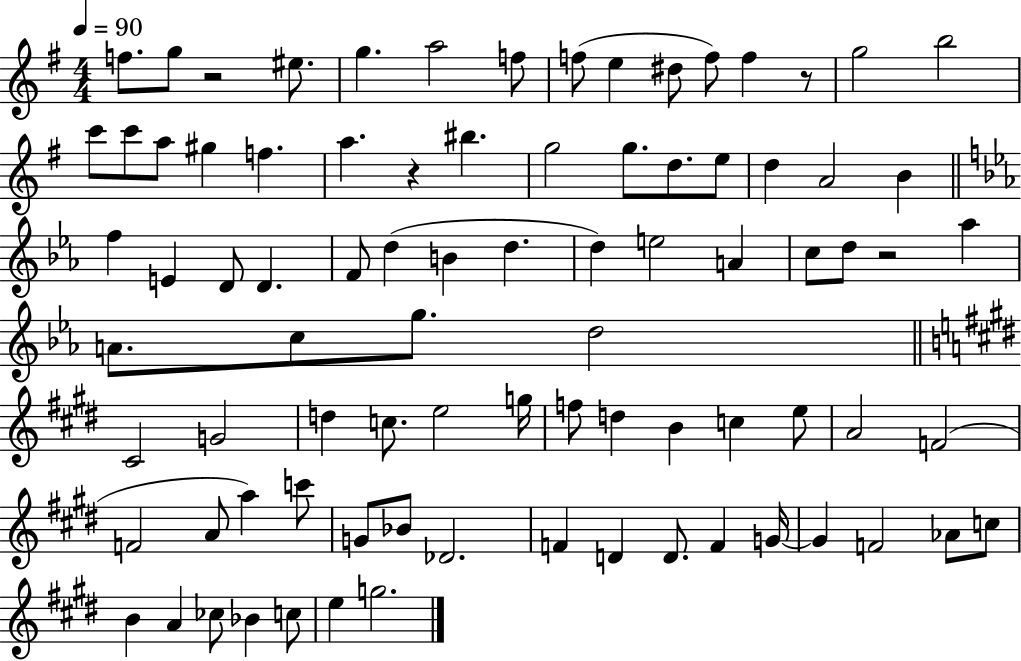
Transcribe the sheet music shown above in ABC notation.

X:1
T:
M:4/4
L:1/8
Q:1/4=90
K:G
=f3/2 g z4 ^e3/2 | g3 a4 =f | (=f e2 ^d =f) =f2 z | g4 b4 |
c' c' a ^g2 =f3 | a3 z2 ^b3 | g4 g3/2 d3/2 e | d2 A4 B2 ||
K:Eb
f2 =E2 D D3 | F (d2 =B2 d3 | d2) =e4 =A2 | c d z4 a2 |
=A3/2 c g3/2 d4 ||
K:E
C4 =G4 | =d2 =c3/2 e4 =g/2 | =f =d2 B2 =c2 e | A4 (=F4 |
=F4 A a2) =c' | =G _B _D6 | =F2 =D2 =D3/2 =F2 =G/2- | =G2 =F4 _A =c |
B2 A2 _c _B2 =c | e2 =g6 |]